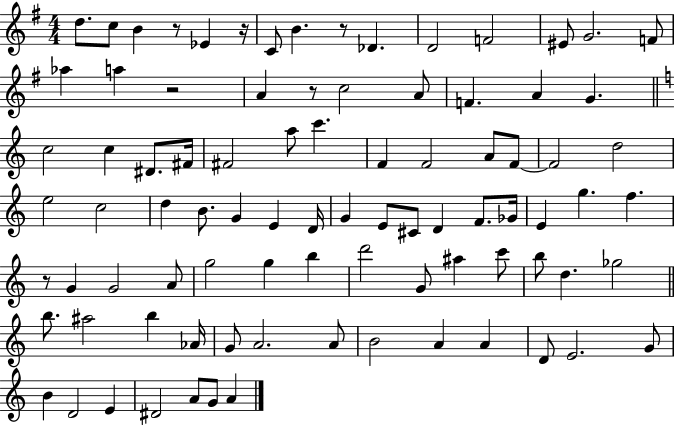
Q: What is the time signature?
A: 4/4